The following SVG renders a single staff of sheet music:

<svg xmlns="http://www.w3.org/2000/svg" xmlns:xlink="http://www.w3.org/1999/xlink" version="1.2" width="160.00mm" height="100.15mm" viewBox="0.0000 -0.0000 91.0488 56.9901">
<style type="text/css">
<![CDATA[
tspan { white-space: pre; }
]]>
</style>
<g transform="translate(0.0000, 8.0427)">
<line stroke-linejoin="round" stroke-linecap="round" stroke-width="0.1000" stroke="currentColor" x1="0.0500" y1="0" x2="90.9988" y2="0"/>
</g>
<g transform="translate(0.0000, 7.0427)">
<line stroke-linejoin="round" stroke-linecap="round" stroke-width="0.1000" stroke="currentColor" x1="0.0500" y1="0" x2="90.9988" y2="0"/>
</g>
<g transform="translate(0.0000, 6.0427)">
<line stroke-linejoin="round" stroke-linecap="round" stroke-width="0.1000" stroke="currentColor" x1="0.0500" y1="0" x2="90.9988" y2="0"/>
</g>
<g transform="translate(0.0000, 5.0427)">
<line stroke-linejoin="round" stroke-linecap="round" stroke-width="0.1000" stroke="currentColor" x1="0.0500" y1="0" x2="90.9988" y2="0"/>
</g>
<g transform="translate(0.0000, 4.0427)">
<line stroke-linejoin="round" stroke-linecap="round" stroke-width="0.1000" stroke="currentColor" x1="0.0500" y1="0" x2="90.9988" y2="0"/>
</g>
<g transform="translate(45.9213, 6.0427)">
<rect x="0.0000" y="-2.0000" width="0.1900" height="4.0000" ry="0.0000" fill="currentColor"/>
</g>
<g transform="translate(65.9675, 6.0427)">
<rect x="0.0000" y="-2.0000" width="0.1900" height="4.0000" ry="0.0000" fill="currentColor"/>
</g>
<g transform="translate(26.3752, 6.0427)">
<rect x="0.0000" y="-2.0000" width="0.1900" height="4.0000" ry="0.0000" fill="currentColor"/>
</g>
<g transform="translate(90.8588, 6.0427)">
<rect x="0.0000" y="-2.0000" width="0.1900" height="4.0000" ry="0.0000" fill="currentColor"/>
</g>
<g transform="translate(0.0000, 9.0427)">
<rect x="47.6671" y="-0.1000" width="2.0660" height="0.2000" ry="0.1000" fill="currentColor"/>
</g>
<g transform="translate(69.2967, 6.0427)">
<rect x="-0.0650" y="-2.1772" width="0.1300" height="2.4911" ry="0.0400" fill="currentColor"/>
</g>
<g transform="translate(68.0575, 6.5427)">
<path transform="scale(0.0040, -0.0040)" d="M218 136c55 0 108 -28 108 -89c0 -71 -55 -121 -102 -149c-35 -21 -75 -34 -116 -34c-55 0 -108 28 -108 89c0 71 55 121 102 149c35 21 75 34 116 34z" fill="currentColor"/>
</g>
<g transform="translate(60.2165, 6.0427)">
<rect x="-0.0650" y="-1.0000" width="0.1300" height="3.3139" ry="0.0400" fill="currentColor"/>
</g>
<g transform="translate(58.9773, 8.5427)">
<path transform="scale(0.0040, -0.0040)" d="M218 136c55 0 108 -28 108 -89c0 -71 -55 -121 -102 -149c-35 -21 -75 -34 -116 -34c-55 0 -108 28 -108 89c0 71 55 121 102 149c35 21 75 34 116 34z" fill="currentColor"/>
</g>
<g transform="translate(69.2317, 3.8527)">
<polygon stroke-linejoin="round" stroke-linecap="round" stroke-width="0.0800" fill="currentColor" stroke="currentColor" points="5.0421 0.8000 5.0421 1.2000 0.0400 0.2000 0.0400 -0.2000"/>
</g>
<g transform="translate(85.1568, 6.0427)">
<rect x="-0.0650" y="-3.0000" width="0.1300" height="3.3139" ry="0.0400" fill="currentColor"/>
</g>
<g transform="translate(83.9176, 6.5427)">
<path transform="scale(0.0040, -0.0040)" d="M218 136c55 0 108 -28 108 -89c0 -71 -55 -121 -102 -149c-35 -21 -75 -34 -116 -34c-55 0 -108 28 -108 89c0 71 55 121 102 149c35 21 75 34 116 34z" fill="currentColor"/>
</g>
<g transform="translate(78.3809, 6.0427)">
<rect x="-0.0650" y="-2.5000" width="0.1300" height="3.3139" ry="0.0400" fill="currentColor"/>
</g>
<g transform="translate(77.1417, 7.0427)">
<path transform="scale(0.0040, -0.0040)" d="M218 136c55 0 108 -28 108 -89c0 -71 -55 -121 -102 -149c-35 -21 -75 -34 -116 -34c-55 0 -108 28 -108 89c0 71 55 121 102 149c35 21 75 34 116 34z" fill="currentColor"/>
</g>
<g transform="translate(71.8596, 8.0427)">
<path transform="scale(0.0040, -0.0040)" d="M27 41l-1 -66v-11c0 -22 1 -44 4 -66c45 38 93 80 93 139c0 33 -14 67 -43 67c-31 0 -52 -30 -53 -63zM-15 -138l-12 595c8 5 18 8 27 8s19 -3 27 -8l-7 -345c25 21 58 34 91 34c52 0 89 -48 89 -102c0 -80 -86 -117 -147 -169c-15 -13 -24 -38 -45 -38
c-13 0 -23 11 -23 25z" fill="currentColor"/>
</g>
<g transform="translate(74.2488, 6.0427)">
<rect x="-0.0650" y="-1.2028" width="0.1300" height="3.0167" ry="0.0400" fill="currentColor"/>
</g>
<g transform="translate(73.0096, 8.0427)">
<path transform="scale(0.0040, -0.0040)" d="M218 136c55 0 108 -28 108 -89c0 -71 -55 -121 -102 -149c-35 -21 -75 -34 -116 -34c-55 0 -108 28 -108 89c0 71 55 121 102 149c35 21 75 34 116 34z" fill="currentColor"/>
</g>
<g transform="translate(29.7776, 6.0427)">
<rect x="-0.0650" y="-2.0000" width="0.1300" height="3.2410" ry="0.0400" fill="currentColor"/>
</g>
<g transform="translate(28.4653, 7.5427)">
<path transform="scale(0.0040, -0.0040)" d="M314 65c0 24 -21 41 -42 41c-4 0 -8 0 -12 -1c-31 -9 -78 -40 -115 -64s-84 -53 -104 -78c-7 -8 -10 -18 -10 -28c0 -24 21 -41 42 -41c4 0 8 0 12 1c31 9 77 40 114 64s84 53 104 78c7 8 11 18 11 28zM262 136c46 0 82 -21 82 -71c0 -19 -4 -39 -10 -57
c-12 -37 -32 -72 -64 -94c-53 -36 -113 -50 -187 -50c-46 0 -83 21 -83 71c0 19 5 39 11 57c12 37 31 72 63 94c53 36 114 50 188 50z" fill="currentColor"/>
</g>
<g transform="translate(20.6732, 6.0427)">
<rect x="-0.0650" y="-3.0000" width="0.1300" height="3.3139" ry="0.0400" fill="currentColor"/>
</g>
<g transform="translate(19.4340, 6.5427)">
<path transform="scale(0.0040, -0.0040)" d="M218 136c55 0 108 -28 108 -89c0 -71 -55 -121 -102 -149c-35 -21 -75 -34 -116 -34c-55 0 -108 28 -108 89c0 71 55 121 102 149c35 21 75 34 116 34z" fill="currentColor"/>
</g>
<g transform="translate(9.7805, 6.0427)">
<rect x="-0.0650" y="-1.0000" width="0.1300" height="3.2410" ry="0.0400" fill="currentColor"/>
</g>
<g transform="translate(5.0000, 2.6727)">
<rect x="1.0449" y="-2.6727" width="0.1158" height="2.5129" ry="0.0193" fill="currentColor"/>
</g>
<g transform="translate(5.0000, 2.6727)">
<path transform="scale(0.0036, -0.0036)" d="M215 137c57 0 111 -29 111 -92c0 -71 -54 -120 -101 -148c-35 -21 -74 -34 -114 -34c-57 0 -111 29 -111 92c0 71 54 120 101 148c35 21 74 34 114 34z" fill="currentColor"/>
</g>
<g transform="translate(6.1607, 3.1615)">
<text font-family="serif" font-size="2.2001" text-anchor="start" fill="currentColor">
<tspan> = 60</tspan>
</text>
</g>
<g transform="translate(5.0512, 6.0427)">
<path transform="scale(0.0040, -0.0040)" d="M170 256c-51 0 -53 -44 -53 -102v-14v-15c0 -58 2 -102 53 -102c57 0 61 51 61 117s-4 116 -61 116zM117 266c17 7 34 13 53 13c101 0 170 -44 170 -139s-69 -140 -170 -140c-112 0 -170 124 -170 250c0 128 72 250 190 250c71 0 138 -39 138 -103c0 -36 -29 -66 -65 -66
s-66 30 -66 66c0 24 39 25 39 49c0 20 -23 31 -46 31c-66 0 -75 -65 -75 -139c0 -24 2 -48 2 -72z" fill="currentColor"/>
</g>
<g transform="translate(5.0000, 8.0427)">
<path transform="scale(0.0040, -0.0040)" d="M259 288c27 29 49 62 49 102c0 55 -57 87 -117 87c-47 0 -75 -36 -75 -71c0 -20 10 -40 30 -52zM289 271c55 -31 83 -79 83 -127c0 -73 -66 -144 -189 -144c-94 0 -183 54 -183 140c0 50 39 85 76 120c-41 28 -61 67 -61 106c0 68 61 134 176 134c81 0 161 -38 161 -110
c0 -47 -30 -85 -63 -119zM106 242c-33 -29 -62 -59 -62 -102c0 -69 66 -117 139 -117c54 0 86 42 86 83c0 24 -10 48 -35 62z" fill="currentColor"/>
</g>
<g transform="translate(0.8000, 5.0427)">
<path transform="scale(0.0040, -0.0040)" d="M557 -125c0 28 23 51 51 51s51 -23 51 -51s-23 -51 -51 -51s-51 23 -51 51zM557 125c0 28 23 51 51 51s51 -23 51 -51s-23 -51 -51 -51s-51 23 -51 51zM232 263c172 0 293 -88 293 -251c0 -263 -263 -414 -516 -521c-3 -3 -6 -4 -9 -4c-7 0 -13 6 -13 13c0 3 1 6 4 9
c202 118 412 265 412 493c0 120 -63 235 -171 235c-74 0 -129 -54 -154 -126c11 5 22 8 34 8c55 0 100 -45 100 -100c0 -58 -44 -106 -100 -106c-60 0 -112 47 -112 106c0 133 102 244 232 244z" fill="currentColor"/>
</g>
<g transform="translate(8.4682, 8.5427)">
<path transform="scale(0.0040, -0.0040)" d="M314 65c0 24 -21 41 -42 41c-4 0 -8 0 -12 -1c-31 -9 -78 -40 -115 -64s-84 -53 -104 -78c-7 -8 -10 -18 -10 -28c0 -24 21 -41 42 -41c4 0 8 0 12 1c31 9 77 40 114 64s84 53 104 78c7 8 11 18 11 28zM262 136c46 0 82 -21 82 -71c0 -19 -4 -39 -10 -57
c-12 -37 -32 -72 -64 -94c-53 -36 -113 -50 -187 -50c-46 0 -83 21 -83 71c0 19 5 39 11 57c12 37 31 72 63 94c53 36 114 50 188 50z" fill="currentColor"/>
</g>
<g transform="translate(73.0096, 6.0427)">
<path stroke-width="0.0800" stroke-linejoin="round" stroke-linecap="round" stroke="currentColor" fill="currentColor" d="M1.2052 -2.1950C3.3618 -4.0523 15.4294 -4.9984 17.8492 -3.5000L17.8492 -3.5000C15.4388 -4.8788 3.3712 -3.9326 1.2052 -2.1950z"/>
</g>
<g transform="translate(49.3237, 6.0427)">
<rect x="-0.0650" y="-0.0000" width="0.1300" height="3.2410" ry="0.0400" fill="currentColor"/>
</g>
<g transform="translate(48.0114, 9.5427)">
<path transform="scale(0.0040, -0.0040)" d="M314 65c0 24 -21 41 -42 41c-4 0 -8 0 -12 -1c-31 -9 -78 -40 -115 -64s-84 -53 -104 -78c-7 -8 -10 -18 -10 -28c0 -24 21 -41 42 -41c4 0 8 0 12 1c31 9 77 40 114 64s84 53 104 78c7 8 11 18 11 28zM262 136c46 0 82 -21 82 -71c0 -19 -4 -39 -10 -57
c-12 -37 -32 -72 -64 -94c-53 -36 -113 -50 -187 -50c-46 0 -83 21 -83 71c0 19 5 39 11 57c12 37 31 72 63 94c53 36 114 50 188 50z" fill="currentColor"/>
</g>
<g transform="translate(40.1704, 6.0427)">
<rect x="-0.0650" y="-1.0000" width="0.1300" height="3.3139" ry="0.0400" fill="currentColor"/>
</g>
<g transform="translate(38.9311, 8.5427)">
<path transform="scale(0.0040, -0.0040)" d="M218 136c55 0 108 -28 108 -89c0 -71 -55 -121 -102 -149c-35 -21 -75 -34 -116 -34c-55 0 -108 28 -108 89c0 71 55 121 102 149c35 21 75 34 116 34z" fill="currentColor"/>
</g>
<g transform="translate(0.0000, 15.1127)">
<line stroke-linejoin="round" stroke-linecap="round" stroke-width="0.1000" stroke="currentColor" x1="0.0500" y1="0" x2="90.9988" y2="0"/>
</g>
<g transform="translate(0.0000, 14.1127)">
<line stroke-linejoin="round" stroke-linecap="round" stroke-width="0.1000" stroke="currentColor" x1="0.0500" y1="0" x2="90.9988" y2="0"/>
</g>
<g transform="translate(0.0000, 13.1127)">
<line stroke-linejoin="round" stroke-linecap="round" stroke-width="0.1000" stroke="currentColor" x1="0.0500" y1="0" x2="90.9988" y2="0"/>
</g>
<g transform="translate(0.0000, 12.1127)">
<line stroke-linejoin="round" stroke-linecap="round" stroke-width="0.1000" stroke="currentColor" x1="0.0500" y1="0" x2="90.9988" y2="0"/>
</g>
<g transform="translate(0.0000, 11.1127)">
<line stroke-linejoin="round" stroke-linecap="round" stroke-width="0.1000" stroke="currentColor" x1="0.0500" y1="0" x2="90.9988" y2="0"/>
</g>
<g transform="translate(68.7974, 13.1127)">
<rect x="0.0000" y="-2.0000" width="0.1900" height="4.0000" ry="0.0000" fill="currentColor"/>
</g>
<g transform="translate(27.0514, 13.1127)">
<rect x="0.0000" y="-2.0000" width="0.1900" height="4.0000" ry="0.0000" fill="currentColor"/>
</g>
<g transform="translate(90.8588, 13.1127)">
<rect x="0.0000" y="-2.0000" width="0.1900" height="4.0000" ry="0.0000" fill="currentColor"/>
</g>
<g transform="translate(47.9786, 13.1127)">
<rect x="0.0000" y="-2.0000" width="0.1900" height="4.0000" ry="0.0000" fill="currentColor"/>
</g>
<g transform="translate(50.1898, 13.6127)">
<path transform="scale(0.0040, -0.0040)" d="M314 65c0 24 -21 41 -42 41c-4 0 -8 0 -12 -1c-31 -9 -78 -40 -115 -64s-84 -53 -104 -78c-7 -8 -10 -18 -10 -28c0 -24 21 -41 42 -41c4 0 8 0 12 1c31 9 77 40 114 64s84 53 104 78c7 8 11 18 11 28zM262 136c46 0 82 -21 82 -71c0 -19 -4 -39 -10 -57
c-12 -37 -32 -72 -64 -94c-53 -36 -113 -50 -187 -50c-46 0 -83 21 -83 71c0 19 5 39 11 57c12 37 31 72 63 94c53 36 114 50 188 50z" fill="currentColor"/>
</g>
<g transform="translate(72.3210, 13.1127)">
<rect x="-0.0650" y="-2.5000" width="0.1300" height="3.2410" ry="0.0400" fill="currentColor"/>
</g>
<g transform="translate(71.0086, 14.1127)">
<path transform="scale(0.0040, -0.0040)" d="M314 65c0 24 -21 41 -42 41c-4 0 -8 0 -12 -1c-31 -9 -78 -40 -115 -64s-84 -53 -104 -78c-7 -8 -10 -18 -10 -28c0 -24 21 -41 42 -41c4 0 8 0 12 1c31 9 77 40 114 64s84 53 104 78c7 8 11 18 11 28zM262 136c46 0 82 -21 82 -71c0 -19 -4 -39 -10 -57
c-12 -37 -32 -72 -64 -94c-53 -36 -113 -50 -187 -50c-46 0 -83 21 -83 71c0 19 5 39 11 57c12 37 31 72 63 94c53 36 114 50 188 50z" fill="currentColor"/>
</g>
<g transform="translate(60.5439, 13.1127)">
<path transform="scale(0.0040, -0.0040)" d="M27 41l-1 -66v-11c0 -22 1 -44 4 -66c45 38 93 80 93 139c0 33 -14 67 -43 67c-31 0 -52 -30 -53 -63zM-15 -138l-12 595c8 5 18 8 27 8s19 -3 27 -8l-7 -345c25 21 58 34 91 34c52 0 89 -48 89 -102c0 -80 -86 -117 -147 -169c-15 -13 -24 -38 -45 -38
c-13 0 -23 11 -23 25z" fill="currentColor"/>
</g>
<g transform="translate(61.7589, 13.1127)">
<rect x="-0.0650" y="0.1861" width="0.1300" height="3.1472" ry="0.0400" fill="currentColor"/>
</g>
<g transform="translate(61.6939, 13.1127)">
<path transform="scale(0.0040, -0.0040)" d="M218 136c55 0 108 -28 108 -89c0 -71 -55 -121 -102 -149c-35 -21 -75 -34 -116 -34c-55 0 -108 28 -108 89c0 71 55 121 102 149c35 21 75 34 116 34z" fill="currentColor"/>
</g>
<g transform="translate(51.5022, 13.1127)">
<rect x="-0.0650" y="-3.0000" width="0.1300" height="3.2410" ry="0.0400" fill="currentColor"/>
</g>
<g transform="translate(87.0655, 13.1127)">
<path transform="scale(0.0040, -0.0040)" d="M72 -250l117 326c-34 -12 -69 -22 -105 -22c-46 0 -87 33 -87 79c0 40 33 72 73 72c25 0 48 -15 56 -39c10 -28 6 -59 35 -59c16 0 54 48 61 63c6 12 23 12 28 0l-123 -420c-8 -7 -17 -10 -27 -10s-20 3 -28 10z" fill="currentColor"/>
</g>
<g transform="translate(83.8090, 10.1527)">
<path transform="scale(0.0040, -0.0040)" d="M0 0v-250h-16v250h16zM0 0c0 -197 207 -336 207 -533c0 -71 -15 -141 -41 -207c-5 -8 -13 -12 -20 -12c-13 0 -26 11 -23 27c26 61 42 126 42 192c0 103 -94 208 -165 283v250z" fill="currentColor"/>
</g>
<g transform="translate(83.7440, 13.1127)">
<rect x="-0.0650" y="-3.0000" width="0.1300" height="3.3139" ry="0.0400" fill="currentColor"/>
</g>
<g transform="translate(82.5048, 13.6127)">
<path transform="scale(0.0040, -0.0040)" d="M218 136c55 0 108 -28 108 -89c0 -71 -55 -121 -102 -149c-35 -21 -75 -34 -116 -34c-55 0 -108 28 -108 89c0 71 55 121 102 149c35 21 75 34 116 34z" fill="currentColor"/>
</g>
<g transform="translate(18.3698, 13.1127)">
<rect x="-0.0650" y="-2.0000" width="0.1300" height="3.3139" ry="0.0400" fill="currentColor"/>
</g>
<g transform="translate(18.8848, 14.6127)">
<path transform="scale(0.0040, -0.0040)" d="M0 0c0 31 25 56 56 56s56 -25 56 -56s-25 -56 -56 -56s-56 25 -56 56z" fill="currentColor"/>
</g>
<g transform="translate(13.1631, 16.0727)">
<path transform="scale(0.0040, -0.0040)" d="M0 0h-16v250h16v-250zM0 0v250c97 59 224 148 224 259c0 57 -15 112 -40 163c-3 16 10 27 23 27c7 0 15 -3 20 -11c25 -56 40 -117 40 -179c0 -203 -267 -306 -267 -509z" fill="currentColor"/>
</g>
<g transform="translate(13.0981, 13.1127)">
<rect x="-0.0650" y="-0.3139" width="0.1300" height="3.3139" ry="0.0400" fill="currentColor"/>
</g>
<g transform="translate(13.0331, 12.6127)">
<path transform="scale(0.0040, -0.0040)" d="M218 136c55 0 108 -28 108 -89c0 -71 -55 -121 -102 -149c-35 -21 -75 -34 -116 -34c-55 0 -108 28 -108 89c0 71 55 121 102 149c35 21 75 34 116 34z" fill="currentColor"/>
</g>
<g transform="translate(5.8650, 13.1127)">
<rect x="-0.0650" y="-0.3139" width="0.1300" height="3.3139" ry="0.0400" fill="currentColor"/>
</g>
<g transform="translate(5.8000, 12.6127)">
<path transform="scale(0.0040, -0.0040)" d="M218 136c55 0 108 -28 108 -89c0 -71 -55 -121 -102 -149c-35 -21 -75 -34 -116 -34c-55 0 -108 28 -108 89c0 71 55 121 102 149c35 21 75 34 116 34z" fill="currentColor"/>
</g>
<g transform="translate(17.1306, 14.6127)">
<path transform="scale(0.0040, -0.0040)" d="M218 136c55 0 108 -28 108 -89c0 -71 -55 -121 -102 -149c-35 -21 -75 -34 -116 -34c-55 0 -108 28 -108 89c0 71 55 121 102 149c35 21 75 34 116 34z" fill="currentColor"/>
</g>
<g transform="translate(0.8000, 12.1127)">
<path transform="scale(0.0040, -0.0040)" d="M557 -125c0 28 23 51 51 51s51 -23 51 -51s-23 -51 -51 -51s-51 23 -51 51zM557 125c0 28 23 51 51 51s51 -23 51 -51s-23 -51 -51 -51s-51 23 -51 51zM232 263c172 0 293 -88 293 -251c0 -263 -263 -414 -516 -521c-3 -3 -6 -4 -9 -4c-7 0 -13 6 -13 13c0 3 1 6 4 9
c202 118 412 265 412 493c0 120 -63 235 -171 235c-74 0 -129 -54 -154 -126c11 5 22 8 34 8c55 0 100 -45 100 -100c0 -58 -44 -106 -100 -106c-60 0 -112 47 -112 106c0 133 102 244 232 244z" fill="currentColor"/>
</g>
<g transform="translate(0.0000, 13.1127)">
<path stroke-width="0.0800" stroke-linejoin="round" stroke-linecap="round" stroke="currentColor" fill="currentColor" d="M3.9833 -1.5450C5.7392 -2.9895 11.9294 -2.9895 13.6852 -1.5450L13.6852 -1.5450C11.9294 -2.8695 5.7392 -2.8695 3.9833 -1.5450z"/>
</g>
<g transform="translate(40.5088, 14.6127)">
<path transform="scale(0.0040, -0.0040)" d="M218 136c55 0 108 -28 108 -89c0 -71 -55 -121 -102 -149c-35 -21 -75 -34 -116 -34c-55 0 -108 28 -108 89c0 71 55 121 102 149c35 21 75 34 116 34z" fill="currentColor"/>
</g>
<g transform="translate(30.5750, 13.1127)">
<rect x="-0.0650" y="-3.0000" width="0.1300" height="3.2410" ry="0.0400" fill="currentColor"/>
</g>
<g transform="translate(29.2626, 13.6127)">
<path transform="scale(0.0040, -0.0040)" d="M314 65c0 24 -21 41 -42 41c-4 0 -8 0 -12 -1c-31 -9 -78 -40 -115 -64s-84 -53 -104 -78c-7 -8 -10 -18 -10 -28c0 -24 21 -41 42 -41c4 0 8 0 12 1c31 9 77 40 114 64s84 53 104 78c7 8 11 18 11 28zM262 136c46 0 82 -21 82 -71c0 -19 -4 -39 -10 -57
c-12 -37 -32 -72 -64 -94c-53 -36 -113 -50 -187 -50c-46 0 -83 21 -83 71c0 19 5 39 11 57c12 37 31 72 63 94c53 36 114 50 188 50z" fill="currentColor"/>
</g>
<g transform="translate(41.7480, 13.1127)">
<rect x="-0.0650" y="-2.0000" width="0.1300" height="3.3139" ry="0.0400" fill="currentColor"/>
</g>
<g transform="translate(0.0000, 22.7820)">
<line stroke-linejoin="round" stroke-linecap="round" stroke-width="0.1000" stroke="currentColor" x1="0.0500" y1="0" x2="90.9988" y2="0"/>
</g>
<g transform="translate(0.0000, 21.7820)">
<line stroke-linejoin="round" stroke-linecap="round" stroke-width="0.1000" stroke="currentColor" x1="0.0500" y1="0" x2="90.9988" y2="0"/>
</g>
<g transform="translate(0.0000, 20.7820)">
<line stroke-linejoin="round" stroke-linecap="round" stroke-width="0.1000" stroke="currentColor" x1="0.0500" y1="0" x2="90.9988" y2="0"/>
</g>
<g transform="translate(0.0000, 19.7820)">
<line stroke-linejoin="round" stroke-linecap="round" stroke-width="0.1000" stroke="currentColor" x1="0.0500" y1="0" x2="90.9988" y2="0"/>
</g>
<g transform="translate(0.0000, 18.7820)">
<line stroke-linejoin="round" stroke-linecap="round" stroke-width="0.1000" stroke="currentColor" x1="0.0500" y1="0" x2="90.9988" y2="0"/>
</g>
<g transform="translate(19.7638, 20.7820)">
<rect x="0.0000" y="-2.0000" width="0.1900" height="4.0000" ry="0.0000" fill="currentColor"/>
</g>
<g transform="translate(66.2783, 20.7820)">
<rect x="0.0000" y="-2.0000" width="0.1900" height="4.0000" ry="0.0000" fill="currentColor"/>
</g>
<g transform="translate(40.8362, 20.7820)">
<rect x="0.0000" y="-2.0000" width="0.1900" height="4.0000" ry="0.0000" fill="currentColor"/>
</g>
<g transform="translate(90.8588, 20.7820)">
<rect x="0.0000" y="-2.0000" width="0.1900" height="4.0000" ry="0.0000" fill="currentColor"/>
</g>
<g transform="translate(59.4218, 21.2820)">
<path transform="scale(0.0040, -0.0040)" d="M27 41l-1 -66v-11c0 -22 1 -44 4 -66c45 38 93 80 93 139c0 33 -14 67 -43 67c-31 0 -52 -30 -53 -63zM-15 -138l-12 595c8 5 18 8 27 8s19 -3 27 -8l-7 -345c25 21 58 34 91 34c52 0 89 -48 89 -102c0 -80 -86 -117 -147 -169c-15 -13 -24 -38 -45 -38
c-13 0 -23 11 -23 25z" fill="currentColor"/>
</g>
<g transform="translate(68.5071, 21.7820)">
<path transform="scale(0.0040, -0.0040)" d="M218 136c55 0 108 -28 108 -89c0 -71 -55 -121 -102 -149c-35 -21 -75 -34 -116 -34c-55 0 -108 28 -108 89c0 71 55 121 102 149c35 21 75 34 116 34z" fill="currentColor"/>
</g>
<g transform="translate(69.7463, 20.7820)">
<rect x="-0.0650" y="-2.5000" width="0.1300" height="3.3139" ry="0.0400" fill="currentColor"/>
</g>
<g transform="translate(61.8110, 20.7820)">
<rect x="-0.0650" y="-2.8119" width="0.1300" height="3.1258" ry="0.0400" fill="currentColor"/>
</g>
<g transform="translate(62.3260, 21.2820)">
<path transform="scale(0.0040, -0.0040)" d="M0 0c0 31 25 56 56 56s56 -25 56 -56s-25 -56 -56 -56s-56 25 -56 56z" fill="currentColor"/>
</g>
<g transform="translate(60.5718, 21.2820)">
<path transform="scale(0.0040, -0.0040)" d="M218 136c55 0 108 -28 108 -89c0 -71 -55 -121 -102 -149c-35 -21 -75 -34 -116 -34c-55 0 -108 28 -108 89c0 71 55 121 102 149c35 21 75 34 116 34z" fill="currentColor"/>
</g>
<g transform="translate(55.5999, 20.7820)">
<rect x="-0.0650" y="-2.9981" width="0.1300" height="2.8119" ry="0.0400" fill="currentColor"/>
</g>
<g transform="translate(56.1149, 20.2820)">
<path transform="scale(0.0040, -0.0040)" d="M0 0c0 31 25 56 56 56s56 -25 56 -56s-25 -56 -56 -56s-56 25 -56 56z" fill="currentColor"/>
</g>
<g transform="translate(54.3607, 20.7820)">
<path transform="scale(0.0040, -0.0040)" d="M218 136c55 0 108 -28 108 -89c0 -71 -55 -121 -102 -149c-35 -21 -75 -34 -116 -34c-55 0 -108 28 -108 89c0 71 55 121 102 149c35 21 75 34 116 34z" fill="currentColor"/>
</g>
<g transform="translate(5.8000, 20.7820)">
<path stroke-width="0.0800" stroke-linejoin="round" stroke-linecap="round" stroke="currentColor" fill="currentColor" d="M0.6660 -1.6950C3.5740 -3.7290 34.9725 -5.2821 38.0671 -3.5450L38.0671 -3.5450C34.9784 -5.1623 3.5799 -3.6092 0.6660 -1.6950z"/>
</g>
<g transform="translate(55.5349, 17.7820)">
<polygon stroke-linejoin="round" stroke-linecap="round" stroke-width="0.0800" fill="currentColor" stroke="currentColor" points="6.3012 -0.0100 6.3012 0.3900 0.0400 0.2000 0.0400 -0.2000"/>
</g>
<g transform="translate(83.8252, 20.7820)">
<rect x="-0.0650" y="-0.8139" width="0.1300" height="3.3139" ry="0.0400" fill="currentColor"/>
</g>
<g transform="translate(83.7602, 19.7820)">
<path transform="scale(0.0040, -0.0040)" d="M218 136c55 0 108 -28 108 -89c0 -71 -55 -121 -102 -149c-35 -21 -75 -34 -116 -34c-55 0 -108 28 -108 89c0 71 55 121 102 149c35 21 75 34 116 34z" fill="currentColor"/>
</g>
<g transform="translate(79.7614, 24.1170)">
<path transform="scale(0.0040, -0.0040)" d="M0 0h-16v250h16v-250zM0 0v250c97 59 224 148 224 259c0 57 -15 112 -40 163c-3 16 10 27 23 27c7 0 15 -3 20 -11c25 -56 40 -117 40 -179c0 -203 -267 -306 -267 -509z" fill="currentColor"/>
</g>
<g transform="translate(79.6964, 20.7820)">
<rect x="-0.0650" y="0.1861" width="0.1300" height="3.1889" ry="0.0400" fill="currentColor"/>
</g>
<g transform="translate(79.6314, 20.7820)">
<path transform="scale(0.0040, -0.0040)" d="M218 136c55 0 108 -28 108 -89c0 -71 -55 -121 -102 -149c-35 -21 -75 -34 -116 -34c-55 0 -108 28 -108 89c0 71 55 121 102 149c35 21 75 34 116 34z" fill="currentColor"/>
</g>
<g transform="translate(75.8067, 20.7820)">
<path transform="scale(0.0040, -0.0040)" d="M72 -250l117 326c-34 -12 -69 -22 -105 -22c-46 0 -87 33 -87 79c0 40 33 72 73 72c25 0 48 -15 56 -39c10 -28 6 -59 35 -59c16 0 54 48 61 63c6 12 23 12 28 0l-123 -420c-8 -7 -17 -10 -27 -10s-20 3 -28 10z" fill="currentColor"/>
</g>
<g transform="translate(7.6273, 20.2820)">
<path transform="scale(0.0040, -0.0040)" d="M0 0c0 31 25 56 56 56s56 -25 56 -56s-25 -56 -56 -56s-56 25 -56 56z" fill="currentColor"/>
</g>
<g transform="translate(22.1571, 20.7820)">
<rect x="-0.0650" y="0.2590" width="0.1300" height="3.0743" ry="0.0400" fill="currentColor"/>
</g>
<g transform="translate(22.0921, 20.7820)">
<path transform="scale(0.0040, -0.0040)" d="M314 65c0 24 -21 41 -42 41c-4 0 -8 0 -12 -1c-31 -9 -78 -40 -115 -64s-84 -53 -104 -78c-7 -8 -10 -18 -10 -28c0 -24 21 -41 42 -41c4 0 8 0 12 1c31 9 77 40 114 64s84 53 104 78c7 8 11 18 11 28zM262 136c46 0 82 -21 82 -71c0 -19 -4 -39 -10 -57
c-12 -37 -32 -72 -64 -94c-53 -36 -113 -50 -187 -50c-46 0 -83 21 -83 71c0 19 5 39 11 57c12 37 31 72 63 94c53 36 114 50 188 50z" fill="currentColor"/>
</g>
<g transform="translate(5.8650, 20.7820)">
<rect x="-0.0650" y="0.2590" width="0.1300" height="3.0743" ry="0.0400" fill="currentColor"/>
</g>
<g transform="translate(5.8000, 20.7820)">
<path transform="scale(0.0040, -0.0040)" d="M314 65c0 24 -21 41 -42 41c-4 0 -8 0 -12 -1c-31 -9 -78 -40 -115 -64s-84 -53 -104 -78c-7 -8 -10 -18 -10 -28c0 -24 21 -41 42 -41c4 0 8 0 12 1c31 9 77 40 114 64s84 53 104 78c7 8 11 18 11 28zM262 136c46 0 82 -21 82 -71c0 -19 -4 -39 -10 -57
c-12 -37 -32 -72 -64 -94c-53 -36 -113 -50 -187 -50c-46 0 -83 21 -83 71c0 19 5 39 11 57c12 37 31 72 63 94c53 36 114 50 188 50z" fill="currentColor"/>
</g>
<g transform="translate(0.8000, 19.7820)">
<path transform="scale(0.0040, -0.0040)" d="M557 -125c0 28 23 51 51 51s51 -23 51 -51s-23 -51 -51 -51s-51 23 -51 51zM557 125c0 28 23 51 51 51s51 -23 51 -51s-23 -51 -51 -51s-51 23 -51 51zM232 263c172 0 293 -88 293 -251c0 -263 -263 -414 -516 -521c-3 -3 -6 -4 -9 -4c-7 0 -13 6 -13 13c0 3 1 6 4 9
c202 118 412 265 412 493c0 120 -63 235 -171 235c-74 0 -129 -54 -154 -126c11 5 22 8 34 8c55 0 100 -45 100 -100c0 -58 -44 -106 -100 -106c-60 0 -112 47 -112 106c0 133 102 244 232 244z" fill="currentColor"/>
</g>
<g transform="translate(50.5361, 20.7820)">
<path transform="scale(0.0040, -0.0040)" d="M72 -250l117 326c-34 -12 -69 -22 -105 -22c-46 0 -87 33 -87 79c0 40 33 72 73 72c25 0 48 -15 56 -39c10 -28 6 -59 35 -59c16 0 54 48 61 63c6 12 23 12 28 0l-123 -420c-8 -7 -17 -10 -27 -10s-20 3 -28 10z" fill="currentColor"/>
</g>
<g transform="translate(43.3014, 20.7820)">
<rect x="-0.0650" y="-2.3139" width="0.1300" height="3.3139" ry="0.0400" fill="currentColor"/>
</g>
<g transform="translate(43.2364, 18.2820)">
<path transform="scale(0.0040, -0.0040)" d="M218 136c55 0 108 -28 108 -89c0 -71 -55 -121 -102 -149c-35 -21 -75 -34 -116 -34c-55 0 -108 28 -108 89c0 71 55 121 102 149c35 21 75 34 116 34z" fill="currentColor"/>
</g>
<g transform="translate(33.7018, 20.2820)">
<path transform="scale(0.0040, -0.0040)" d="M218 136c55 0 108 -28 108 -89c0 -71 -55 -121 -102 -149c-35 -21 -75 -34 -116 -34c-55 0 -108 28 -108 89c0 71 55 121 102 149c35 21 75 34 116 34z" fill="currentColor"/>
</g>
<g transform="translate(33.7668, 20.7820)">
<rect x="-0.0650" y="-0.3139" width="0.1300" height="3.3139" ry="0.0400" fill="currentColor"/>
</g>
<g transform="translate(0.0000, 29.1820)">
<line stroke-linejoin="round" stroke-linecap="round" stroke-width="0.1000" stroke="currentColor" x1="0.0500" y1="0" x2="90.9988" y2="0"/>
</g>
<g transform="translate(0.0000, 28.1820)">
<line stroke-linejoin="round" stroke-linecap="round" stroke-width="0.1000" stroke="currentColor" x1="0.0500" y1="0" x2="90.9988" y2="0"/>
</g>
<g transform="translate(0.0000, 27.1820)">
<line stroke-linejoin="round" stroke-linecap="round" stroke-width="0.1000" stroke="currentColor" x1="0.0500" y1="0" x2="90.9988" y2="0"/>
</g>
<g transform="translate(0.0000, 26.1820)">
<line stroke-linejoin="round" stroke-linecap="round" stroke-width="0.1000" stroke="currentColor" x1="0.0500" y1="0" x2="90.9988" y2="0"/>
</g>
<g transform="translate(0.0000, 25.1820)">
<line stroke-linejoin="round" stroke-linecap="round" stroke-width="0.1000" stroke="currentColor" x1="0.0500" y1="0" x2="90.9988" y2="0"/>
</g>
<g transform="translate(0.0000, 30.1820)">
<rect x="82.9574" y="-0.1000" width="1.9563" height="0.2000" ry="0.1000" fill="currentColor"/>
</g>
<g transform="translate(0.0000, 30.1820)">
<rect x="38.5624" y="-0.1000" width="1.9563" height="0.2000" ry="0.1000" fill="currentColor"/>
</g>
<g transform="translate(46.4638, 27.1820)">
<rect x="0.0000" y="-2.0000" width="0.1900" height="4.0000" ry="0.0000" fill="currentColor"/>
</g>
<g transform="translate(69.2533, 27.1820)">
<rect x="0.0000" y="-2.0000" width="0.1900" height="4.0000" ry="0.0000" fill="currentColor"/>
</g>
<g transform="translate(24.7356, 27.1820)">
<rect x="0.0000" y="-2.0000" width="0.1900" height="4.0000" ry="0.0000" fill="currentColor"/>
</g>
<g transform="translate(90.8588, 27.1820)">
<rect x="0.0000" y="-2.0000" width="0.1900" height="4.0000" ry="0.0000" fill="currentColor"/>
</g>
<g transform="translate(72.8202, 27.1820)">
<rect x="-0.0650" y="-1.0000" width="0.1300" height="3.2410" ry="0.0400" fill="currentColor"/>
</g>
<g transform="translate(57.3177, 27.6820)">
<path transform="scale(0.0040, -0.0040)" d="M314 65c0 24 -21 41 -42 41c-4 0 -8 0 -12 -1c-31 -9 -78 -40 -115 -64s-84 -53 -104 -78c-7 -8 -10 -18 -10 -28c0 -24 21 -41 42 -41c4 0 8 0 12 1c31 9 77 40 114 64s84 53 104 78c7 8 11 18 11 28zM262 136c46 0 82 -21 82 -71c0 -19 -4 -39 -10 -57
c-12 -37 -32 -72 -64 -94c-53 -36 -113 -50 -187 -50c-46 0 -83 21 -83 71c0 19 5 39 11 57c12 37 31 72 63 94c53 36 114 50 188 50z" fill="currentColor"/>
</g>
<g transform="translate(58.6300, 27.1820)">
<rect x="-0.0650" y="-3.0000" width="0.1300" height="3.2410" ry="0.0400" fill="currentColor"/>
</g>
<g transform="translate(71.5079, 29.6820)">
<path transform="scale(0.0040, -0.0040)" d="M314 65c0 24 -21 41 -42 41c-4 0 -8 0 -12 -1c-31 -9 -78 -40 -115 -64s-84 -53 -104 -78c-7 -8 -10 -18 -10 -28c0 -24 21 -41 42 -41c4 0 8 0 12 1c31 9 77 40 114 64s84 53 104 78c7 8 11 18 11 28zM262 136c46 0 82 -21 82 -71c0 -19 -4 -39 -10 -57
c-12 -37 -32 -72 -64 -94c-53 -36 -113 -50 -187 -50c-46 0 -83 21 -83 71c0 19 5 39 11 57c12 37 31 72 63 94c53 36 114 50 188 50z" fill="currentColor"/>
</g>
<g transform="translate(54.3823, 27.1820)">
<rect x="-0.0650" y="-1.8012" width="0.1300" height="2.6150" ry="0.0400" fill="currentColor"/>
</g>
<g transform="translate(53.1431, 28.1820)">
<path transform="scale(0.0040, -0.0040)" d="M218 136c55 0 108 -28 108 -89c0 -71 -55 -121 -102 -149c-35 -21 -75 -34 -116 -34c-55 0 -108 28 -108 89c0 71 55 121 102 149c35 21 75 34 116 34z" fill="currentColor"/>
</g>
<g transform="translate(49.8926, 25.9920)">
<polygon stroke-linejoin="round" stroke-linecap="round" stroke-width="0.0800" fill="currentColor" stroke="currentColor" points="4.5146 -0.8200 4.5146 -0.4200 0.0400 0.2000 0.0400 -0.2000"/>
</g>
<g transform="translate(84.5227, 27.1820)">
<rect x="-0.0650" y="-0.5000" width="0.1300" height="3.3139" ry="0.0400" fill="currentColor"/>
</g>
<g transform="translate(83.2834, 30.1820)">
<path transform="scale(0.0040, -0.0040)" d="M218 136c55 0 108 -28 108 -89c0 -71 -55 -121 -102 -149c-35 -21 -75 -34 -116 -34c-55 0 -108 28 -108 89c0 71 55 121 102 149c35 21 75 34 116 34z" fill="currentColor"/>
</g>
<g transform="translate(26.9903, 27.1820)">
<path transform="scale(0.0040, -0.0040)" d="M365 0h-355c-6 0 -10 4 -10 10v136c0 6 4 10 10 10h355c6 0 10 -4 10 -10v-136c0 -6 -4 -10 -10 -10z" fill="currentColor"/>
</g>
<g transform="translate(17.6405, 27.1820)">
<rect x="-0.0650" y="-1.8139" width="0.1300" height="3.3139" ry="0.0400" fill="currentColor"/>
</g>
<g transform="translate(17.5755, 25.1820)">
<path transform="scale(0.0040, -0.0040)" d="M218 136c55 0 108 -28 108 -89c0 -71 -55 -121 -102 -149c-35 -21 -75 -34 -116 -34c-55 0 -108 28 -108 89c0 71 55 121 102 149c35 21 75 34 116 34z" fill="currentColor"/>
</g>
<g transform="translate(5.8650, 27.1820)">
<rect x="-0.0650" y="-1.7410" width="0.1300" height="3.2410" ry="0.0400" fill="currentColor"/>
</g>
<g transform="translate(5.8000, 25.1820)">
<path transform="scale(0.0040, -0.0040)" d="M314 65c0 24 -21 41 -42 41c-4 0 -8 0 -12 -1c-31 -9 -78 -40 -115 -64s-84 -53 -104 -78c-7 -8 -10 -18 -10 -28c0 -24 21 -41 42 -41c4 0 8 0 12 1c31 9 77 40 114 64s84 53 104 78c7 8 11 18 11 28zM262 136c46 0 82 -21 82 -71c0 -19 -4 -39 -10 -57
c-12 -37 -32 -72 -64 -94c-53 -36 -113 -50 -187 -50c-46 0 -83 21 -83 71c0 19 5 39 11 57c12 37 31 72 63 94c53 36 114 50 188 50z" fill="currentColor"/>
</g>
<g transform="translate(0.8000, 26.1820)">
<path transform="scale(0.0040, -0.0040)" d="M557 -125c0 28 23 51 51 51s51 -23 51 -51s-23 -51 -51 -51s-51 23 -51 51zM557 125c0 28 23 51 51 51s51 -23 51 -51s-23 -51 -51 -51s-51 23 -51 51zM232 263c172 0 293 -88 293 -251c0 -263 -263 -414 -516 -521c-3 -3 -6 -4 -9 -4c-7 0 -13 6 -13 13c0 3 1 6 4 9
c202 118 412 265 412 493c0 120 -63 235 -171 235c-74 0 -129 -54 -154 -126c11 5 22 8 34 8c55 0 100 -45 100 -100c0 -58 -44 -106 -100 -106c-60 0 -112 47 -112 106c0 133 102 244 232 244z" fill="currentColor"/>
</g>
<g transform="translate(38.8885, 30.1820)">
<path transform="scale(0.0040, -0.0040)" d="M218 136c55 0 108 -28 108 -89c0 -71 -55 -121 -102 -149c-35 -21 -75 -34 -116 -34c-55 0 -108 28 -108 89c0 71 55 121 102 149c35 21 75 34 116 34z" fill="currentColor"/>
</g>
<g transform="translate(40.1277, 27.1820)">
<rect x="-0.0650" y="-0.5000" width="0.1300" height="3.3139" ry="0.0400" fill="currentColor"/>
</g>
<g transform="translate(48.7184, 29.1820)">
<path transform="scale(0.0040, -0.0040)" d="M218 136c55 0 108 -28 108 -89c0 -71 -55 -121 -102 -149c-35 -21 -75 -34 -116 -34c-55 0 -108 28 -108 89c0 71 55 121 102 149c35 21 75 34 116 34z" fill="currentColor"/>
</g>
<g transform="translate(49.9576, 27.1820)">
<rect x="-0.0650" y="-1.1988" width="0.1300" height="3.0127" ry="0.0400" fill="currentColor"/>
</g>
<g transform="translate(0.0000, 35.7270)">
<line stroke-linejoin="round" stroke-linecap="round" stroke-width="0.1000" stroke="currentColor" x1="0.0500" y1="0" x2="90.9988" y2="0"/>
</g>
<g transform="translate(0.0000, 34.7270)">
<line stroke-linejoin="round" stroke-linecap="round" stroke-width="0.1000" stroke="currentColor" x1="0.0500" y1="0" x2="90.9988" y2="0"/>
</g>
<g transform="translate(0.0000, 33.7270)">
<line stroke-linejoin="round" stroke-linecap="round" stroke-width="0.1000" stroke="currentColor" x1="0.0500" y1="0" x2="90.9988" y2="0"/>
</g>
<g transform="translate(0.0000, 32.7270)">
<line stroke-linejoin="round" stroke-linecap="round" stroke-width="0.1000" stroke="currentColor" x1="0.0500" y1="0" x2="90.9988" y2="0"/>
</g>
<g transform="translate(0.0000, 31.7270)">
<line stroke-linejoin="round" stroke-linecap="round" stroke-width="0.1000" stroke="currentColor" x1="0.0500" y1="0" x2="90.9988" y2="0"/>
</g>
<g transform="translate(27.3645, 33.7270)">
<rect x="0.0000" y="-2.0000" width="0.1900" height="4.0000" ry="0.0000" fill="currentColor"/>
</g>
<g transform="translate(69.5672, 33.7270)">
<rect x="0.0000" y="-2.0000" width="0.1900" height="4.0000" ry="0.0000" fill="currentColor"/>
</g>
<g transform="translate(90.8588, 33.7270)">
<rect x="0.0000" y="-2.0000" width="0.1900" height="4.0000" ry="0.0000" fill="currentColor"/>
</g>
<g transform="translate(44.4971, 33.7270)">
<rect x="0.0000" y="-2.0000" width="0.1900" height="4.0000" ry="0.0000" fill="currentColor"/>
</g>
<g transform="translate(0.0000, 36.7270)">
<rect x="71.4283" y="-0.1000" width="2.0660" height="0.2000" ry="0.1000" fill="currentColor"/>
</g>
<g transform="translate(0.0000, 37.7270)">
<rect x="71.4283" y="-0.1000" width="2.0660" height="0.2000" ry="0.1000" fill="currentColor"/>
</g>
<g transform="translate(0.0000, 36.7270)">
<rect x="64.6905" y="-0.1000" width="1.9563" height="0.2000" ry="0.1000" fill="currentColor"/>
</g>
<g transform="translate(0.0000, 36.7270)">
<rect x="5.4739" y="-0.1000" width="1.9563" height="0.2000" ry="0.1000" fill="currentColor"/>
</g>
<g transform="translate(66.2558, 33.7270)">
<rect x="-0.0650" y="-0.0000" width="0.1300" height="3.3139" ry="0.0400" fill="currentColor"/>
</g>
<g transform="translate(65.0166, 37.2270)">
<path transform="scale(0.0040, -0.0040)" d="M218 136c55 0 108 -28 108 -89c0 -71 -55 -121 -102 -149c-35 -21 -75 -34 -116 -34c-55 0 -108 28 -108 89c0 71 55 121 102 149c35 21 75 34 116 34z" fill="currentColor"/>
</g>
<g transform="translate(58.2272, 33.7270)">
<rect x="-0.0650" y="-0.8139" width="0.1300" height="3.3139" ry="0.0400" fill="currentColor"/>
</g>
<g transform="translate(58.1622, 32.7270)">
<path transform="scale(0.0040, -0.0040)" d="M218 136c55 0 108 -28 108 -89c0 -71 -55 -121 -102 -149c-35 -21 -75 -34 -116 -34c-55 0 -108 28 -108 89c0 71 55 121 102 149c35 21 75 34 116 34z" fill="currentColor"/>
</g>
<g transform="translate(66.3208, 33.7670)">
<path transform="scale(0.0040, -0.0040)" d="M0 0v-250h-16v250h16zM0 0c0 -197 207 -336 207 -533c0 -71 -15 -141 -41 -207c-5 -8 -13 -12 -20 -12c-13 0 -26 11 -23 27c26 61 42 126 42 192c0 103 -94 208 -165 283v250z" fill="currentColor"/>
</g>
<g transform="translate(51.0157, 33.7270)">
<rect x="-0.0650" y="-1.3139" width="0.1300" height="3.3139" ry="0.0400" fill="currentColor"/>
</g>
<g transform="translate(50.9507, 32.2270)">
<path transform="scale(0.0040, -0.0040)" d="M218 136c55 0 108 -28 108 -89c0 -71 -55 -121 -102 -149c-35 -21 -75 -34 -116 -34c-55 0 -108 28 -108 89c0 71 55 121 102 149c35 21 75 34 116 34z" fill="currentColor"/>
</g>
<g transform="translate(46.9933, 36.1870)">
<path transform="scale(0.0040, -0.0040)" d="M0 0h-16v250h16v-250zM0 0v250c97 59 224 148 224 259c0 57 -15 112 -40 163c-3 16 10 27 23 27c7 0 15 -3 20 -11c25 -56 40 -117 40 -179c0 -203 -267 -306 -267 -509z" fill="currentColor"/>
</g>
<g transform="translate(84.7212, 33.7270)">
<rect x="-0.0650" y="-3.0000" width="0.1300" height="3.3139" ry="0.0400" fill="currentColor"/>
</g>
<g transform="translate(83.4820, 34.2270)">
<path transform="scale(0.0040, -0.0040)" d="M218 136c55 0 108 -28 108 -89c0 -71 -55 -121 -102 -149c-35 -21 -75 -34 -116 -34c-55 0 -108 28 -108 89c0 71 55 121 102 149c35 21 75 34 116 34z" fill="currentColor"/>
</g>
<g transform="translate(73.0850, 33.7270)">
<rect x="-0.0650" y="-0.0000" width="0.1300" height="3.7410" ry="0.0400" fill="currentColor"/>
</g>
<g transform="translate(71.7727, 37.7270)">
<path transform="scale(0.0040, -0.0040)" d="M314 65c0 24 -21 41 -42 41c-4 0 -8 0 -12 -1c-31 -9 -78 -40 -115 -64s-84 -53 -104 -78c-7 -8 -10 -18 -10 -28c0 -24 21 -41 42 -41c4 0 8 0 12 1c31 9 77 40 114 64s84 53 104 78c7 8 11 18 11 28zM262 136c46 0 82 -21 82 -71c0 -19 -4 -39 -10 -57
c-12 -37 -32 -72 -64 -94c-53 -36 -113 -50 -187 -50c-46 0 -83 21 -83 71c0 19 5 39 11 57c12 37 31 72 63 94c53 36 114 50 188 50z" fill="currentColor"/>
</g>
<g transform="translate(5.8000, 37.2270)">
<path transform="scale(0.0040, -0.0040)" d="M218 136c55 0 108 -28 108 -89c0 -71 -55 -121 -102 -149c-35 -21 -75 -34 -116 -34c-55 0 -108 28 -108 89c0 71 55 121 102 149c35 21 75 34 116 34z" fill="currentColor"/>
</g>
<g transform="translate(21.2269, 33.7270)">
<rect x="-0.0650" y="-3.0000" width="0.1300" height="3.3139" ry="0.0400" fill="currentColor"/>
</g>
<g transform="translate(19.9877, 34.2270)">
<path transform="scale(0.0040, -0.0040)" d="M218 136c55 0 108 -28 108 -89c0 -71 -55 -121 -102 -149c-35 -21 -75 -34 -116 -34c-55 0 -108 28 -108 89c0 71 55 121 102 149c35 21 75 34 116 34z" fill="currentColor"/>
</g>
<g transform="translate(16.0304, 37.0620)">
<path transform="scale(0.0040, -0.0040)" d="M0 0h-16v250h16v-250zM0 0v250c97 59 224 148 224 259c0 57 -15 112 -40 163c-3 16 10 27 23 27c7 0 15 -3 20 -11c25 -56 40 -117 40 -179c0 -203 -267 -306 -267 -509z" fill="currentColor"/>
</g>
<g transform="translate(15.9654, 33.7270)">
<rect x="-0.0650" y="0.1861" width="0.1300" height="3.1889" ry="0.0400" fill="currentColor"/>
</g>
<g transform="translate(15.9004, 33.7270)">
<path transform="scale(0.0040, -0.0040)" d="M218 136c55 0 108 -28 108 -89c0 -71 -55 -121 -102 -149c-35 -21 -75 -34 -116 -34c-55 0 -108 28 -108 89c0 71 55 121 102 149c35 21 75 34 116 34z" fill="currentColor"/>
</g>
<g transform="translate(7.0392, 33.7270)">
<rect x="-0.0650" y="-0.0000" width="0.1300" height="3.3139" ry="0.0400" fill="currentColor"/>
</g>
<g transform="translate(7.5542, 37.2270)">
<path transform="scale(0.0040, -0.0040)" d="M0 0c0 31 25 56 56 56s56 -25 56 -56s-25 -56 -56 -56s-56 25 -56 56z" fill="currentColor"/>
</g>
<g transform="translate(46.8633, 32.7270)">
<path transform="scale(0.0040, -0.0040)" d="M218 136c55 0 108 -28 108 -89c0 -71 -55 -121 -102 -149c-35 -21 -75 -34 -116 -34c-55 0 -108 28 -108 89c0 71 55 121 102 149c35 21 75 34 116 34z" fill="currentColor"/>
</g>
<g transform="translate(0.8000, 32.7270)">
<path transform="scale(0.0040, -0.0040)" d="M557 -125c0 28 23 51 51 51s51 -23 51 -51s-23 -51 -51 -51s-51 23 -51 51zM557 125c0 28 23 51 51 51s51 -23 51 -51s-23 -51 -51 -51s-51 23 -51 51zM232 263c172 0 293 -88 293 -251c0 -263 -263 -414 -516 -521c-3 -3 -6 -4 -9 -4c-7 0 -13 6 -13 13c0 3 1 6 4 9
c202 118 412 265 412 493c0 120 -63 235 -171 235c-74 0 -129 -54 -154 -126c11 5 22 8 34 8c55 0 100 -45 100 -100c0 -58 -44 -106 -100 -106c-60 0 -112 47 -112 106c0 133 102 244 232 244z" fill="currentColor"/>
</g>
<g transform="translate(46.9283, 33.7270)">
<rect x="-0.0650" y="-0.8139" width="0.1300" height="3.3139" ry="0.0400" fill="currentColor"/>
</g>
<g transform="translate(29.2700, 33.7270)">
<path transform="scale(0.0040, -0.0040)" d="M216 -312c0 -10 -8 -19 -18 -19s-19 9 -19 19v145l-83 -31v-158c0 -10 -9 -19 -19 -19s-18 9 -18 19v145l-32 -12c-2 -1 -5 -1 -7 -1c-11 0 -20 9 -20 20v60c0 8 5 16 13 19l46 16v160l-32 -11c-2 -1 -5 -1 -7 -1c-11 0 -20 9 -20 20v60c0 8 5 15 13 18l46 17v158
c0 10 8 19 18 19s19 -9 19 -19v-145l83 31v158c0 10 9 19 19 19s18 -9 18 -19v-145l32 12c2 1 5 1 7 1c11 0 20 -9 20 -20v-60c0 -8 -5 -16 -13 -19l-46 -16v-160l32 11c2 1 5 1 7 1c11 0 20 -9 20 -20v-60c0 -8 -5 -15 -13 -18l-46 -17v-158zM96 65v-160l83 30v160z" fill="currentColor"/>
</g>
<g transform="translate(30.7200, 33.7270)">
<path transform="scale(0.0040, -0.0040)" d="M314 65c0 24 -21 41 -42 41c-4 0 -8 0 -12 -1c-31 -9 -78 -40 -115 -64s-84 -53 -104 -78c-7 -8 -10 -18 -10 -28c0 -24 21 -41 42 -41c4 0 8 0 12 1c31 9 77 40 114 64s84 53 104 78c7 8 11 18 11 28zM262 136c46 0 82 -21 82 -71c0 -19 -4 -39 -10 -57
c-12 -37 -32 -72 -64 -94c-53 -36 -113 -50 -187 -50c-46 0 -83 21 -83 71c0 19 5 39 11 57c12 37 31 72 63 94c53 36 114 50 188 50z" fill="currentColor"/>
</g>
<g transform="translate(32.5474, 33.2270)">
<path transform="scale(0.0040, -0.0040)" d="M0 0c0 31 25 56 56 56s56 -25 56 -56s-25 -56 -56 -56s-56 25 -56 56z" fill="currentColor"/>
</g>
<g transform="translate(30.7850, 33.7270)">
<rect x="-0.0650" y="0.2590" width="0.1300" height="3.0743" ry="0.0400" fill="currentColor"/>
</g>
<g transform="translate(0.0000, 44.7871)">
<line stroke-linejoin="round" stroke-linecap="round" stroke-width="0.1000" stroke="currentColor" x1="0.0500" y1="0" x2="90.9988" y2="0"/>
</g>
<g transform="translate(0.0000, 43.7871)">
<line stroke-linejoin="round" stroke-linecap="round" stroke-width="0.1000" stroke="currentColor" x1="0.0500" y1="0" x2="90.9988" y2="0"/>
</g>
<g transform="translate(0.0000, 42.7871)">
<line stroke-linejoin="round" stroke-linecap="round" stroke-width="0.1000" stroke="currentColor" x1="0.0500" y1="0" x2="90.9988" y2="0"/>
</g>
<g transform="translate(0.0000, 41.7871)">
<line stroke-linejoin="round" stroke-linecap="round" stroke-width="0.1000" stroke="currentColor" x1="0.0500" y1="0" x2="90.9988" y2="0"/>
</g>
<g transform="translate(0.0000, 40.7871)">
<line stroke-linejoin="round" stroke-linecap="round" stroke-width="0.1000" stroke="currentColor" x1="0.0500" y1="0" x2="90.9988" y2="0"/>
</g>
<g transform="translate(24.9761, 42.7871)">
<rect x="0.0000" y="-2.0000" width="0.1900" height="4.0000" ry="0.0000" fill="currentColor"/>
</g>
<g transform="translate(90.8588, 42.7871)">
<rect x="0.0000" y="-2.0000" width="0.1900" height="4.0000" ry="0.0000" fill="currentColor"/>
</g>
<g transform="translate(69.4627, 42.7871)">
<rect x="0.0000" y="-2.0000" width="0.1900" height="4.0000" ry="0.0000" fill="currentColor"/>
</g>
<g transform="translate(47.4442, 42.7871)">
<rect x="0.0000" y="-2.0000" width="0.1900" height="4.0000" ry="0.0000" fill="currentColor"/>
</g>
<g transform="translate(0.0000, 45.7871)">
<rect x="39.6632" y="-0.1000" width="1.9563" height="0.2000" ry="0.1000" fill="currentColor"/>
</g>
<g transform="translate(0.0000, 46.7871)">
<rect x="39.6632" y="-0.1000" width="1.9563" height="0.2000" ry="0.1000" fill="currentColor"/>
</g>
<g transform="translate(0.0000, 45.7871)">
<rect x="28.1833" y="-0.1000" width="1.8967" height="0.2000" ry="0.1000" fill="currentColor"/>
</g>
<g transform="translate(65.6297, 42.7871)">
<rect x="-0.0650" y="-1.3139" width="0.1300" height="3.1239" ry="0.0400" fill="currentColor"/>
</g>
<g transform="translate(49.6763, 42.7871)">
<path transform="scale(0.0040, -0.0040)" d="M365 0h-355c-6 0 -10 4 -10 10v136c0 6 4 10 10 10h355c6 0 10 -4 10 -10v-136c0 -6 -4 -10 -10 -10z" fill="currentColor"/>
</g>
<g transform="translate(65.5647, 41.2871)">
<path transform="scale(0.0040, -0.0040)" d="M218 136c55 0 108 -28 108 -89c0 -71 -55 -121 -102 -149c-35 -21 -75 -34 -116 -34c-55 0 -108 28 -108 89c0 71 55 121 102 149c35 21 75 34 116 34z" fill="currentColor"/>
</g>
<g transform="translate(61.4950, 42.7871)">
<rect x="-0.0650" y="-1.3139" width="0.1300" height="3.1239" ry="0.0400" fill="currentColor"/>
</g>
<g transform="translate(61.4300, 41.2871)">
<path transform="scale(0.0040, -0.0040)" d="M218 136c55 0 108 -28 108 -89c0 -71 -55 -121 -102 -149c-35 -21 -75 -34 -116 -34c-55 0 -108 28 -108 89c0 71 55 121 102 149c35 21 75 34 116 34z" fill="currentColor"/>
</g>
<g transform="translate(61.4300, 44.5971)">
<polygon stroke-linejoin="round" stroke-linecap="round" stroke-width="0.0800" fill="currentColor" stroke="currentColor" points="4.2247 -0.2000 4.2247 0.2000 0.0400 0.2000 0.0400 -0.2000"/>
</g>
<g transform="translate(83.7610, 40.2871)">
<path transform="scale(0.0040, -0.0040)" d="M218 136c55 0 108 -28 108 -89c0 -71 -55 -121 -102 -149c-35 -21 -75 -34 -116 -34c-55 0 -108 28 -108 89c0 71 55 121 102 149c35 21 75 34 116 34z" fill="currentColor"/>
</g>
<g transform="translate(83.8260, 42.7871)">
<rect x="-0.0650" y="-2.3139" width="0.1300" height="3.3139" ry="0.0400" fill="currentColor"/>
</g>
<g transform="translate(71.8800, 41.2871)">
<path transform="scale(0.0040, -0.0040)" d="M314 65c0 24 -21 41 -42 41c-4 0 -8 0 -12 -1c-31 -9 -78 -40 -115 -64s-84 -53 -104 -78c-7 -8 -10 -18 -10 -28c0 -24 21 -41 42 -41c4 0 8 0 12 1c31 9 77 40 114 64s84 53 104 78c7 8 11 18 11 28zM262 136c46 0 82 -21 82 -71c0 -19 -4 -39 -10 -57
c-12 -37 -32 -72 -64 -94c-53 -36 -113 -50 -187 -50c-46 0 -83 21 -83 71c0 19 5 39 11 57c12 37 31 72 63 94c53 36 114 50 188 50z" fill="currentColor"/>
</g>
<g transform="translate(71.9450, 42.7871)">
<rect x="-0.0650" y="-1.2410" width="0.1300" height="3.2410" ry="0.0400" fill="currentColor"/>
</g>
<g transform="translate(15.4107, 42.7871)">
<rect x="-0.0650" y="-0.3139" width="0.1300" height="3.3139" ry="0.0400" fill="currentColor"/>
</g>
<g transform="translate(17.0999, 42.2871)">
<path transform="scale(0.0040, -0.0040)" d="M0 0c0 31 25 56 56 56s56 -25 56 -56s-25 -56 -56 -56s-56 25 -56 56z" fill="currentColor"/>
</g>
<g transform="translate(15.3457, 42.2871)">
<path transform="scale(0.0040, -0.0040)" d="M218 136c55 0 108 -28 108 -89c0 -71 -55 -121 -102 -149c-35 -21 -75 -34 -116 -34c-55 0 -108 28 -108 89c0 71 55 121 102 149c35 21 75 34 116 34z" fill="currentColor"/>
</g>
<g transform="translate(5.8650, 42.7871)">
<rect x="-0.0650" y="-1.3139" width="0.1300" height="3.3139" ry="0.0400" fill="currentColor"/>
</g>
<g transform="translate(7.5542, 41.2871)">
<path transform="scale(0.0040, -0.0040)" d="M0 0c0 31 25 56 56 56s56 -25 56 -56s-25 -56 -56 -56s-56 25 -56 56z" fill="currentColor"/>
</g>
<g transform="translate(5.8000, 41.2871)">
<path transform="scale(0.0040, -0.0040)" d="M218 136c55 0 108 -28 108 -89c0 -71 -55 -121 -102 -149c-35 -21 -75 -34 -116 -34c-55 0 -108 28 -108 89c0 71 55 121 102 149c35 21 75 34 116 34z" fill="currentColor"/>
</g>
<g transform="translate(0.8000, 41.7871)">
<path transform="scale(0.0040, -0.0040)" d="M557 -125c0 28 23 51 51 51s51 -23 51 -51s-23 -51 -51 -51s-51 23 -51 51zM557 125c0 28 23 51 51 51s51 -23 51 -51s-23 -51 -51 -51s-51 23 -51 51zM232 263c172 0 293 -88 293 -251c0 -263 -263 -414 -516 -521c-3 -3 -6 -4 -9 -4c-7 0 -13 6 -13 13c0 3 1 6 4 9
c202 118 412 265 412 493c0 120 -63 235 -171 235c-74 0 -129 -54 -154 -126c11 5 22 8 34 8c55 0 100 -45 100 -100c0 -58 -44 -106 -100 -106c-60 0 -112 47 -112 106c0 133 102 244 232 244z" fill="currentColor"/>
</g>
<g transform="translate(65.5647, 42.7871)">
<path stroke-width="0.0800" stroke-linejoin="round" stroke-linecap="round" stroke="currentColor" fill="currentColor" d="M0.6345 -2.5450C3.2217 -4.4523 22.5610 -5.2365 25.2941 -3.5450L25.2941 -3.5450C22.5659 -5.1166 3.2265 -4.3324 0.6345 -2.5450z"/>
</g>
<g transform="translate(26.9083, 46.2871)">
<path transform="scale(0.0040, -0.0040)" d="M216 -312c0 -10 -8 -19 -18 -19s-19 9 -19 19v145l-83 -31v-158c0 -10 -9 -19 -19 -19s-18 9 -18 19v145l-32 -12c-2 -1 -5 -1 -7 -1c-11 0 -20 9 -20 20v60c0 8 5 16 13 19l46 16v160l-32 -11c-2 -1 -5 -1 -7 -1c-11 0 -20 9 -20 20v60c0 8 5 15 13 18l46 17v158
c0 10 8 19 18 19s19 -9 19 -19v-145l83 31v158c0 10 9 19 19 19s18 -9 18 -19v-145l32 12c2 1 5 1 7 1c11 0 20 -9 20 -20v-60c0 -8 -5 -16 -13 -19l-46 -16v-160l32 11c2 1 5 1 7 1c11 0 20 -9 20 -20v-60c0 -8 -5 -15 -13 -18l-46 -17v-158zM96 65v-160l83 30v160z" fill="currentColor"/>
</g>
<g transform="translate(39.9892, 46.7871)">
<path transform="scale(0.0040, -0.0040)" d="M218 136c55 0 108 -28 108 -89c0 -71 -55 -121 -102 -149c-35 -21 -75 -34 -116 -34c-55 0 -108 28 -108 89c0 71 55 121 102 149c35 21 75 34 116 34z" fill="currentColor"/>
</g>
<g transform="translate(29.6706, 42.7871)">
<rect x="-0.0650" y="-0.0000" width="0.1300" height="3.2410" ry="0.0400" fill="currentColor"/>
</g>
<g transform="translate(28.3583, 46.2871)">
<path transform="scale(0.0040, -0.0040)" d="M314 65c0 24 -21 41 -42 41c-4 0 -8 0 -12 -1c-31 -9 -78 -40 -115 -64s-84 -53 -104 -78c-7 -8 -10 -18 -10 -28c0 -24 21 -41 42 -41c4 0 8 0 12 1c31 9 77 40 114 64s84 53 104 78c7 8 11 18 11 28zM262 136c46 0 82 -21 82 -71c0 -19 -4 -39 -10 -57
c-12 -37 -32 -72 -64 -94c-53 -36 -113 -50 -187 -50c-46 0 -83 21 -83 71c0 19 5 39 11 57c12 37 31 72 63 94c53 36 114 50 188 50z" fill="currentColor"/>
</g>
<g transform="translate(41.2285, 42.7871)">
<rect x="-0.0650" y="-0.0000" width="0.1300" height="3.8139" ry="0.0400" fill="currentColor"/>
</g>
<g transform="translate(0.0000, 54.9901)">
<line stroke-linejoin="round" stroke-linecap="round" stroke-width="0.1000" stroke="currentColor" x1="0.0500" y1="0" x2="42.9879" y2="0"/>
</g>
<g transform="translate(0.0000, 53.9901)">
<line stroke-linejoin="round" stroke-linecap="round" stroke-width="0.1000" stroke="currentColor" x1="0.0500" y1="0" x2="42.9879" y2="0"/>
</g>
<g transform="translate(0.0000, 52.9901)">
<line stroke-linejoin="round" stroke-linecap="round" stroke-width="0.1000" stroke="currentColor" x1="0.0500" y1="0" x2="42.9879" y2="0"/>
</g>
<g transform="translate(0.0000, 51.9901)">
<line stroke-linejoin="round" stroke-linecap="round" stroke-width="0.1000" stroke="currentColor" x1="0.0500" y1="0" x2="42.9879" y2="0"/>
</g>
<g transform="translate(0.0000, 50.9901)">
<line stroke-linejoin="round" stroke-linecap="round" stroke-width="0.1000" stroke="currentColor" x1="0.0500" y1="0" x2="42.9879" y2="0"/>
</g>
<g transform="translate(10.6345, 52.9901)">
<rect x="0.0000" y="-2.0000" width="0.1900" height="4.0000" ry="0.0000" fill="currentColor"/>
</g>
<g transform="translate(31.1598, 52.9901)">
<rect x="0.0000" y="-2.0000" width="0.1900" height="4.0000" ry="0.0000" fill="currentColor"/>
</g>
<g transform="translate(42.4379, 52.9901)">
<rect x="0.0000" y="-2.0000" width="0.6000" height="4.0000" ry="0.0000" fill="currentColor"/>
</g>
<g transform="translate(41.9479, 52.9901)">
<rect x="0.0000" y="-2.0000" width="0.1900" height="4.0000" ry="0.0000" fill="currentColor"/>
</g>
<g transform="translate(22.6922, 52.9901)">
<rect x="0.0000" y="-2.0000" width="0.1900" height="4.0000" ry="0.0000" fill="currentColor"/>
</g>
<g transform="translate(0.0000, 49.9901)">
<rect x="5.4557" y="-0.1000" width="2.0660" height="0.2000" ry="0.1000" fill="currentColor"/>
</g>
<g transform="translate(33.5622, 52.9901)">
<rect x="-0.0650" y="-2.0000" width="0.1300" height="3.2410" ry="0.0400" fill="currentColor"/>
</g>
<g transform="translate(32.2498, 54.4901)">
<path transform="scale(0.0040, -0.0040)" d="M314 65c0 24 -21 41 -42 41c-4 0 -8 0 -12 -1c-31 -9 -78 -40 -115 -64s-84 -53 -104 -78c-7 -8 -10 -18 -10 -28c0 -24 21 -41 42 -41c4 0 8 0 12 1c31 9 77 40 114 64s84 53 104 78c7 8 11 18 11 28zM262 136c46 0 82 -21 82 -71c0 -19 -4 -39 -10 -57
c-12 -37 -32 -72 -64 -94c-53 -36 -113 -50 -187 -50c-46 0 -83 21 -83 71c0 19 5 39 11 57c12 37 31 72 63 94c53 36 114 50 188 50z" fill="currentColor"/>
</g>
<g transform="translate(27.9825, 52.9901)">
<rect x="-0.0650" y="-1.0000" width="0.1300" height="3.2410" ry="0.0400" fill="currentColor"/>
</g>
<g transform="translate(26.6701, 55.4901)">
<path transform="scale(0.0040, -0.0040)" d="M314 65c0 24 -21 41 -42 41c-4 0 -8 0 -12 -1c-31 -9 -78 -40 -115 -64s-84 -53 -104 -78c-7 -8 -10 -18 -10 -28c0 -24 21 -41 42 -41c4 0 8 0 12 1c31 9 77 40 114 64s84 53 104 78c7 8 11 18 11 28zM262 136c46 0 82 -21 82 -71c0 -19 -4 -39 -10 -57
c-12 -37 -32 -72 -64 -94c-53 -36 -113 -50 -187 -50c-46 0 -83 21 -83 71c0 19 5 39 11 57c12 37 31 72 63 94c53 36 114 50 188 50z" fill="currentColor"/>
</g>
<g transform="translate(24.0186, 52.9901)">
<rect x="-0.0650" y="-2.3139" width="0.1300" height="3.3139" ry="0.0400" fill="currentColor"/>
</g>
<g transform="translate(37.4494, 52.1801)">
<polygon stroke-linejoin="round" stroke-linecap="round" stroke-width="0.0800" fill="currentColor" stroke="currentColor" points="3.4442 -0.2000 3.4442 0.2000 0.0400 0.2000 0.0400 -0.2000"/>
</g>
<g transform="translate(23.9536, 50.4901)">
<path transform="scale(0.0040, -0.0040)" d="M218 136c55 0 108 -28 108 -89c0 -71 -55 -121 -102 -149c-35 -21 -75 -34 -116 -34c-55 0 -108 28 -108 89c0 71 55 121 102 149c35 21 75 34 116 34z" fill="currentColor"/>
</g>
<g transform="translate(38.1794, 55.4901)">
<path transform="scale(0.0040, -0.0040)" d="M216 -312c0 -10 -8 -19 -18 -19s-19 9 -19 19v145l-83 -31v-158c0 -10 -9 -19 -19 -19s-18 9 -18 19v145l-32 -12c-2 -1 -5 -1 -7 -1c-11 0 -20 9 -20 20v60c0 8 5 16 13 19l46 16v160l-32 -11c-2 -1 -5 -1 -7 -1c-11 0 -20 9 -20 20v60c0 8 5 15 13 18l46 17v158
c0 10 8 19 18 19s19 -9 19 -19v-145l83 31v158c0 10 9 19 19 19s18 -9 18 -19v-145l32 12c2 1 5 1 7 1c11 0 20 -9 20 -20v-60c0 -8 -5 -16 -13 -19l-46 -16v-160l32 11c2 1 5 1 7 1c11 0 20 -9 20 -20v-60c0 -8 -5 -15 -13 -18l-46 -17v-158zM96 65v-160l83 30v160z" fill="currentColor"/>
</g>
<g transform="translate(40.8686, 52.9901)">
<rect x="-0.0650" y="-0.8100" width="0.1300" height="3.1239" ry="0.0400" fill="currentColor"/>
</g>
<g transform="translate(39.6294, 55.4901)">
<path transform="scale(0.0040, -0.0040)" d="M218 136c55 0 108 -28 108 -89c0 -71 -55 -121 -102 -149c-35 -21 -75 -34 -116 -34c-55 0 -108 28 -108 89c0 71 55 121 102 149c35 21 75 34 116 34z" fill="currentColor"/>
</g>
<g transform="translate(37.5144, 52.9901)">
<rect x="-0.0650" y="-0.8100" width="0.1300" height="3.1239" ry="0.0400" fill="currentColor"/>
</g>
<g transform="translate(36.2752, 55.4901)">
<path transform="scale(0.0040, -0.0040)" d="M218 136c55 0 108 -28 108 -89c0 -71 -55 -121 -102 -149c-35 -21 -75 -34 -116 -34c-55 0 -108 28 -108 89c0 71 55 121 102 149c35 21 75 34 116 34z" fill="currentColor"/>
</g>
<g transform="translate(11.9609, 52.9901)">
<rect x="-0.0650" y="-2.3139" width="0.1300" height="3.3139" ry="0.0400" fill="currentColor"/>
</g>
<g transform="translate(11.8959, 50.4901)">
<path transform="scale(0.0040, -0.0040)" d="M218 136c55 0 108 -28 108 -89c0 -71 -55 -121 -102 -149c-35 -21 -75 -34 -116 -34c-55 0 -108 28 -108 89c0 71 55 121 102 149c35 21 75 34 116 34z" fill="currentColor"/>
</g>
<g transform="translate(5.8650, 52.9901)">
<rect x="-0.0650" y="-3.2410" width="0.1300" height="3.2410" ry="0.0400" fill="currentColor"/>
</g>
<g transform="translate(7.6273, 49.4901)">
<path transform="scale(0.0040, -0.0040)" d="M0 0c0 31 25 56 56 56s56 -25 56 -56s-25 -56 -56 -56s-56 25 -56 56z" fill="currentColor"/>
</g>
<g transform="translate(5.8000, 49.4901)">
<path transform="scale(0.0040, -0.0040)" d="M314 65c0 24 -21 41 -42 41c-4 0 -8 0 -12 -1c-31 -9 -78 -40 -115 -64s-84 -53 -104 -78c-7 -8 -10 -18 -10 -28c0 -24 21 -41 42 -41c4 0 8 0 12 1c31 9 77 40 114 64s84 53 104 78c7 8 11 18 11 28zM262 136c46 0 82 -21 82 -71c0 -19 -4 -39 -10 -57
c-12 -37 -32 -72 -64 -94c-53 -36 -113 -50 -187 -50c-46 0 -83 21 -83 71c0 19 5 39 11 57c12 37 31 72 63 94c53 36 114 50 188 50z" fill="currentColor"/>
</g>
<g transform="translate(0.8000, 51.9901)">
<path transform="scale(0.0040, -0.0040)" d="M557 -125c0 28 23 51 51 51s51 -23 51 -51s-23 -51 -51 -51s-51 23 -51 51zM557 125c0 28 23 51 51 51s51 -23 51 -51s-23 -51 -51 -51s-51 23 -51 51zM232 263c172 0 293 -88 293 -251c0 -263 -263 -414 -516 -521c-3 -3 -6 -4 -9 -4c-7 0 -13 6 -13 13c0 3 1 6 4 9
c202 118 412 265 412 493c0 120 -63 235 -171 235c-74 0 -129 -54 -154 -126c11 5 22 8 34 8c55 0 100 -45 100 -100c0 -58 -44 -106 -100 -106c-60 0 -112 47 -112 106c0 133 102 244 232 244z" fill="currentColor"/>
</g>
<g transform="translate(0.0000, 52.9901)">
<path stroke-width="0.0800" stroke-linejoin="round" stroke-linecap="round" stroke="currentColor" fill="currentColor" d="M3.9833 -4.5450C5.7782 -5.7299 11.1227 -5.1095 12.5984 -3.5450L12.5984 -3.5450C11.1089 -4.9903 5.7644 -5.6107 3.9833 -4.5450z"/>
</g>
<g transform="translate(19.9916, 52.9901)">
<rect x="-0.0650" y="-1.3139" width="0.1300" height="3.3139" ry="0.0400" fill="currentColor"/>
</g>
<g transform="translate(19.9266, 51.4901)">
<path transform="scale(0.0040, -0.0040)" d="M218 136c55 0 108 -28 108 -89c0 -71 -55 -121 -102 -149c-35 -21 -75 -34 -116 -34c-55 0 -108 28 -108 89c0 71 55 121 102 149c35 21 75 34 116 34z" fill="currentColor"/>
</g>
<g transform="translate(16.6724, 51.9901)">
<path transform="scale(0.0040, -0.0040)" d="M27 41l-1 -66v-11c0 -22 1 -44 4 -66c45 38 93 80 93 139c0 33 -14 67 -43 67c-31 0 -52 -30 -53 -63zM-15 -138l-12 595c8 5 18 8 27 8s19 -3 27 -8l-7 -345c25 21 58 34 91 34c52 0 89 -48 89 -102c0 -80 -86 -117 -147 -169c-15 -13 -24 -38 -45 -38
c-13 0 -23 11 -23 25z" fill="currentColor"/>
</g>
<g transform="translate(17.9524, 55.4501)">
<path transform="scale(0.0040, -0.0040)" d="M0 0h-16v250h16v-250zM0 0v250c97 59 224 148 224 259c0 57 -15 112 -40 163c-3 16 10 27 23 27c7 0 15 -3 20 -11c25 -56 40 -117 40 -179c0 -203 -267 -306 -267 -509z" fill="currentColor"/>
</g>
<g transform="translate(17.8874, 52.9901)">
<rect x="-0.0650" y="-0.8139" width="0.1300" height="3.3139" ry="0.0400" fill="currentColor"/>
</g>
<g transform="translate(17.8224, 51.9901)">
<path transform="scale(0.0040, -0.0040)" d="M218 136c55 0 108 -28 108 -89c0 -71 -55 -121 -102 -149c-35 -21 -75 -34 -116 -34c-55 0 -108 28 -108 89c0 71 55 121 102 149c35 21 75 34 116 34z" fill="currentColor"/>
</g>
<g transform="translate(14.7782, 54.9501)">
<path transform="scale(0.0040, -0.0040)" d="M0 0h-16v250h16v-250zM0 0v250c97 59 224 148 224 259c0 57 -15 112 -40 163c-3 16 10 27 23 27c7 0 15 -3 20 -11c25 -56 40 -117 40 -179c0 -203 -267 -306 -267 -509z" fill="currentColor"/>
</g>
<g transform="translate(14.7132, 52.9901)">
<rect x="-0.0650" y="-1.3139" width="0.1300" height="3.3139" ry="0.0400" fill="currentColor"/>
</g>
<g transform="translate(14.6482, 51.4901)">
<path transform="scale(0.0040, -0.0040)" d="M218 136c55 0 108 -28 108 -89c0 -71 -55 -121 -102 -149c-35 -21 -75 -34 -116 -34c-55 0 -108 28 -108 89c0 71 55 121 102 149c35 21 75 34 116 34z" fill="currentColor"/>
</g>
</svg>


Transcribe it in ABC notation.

X:1
T:
M:6/8
L:1/8
Q:1/4=60
K:C clef=bass
F,,4 C,2 | A,,4 F,,2 | D,,4 F,,2 | C, (_G,, B,,2 C,2 |
E,2 E,) A,,3 | C,4 A,,2 | C,4 _D,2 | B,,4 C, z |
(D,6 | D,4 E,2 | B,2) z D,3/2 _C,3/2 | B,,2 z D, F,2 |
A,4 A,2 | z4 E,,2 | G,, B,, C,4 | F,,4 E,,2 |
D,,3 D, C,2 | ^D,6 | F, G,2 F,2 D,, | C,,4 C,2 |
G,3 E,3 | ^D,,4 C,,2 | z4 G, (G, | G,4 B,2 |
D6 | B,2) G, _F, G,2 | B,2 F,,4 | A,,4 F,, ^F,, |]